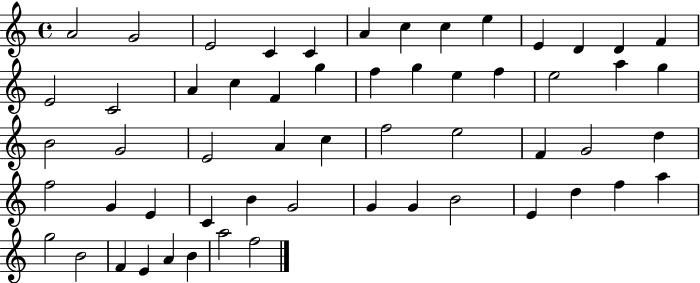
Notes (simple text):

A4/h G4/h E4/h C4/q C4/q A4/q C5/q C5/q E5/q E4/q D4/q D4/q F4/q E4/h C4/h A4/q C5/q F4/q G5/q F5/q G5/q E5/q F5/q E5/h A5/q G5/q B4/h G4/h E4/h A4/q C5/q F5/h E5/h F4/q G4/h D5/q F5/h G4/q E4/q C4/q B4/q G4/h G4/q G4/q B4/h E4/q D5/q F5/q A5/q G5/h B4/h F4/q E4/q A4/q B4/q A5/h F5/h